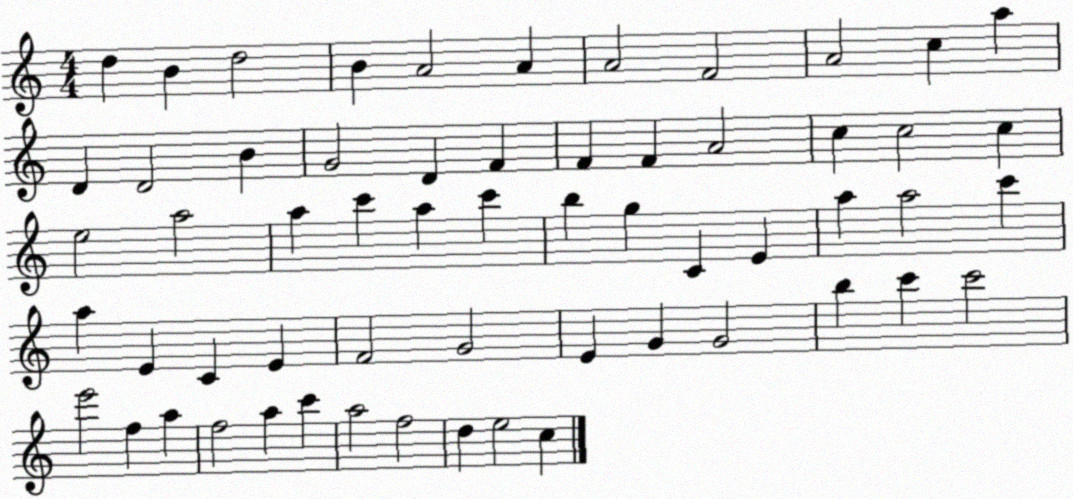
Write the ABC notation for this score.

X:1
T:
M:4/4
L:1/8
K:C
d2 B2 d4 | B2 A4 A2 | A4 F4 | A4 c2 a2 |
D2 D4 B2 | G4 D2 F2 | F2 F2 A4 | c2 c4 c2 |
e4 a4 | a2 c'2 a2 c'2 | b2 g2 C2 E2 | a2 a4 c'2 |
a2 E2 C2 E2 | F4 G4 | E2 G2 G4 | b2 c'2 c'4 |
e'4 f2 a2 | f4 a2 c'2 | a4 f4 | d2 e4 c2 |]